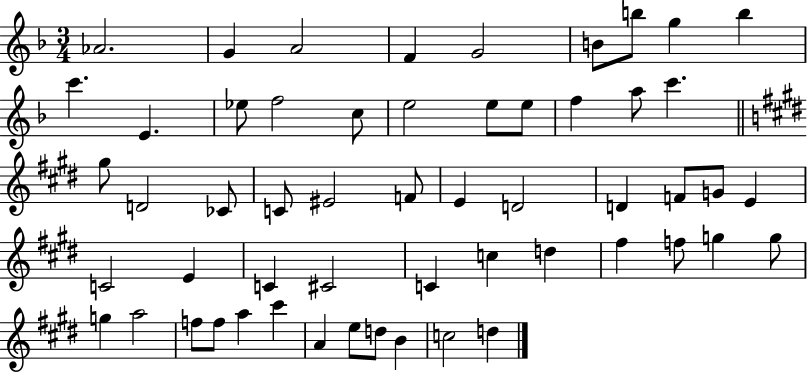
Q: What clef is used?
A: treble